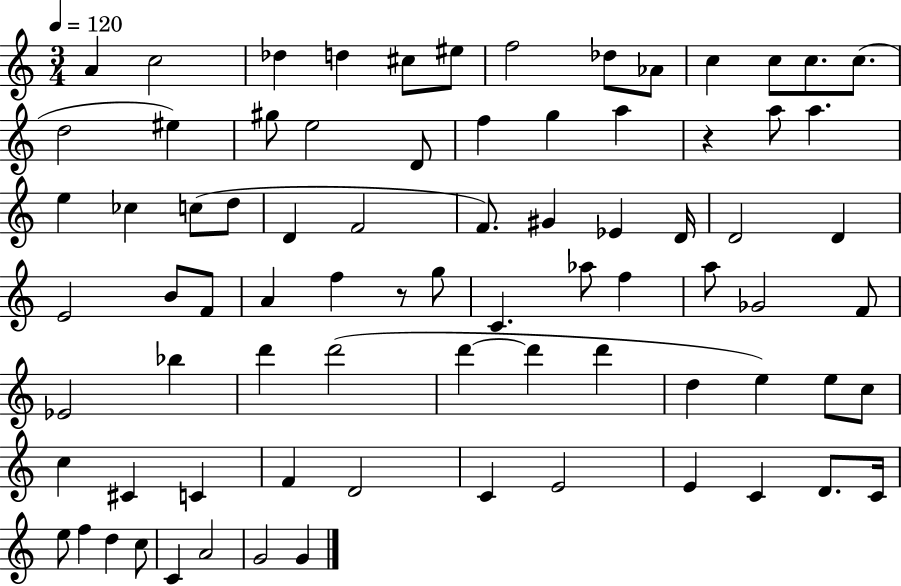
A4/q C5/h Db5/q D5/q C#5/e E#5/e F5/h Db5/e Ab4/e C5/q C5/e C5/e. C5/e. D5/h E#5/q G#5/e E5/h D4/e F5/q G5/q A5/q R/q A5/e A5/q. E5/q Cb5/q C5/e D5/e D4/q F4/h F4/e. G#4/q Eb4/q D4/s D4/h D4/q E4/h B4/e F4/e A4/q F5/q R/e G5/e C4/q. Ab5/e F5/q A5/e Gb4/h F4/e Eb4/h Bb5/q D6/q D6/h D6/q D6/q D6/q D5/q E5/q E5/e C5/e C5/q C#4/q C4/q F4/q D4/h C4/q E4/h E4/q C4/q D4/e. C4/s E5/e F5/q D5/q C5/e C4/q A4/h G4/h G4/q